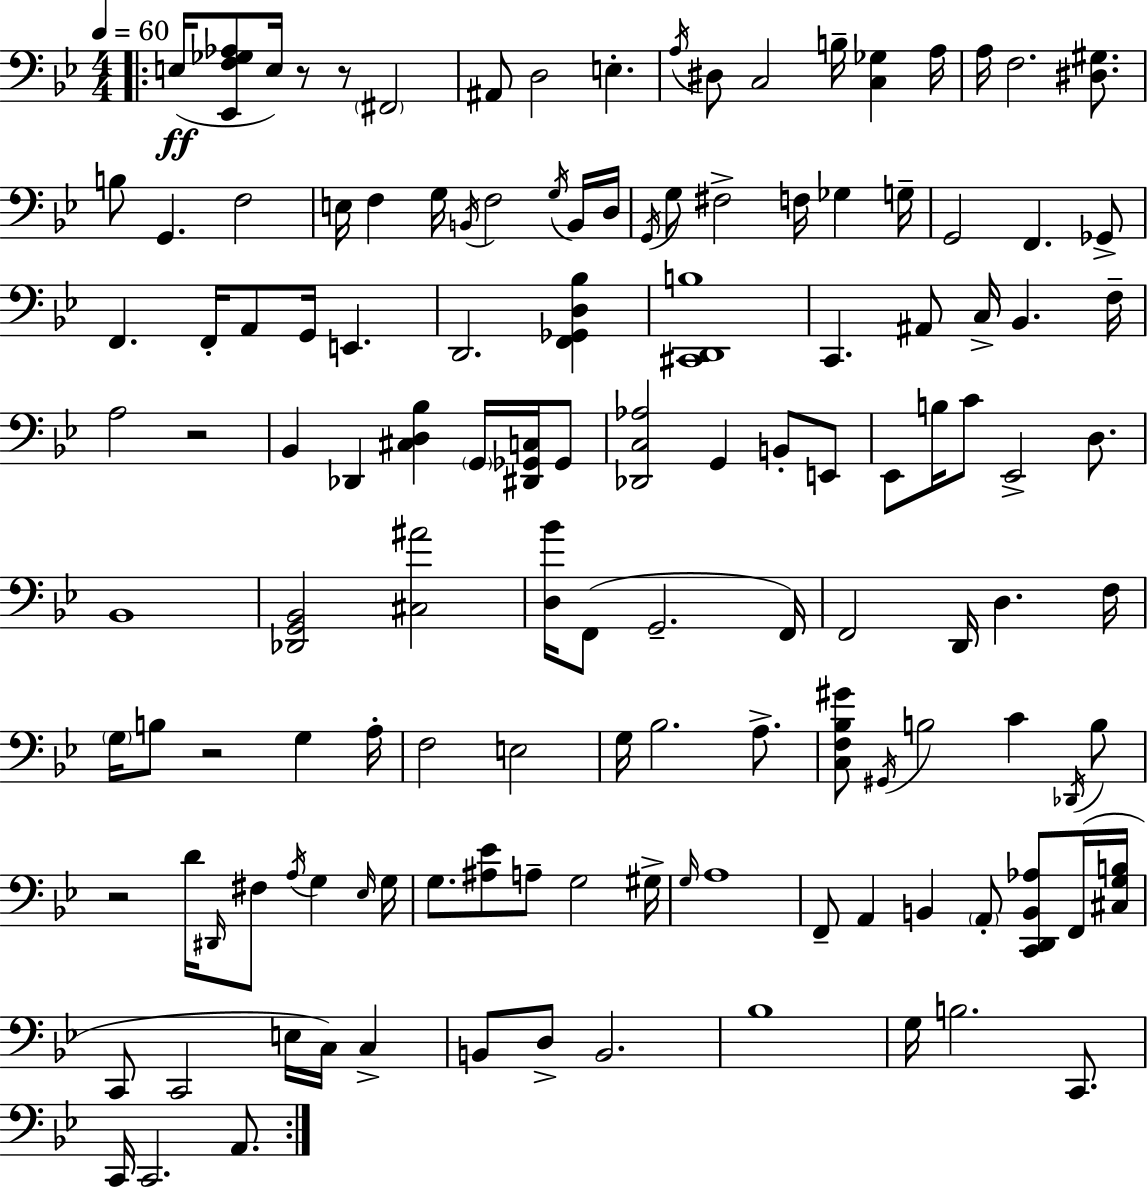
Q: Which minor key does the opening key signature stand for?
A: G minor